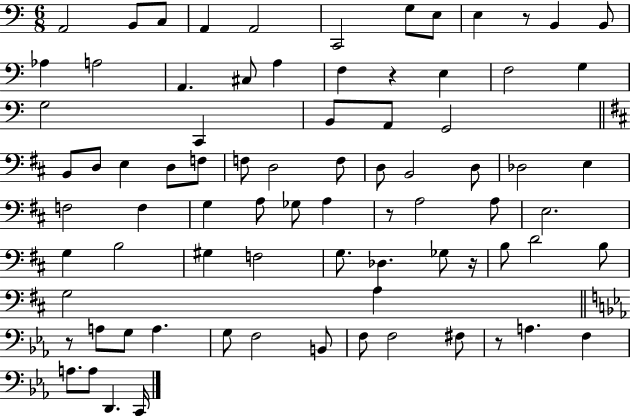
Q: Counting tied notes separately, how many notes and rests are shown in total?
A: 80